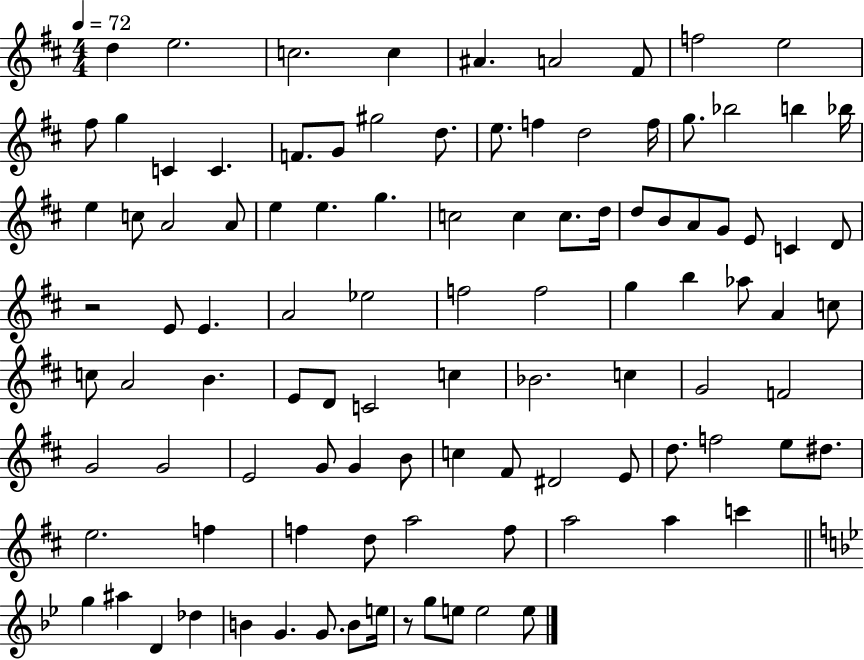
{
  \clef treble
  \numericTimeSignature
  \time 4/4
  \key d \major
  \tempo 4 = 72
  d''4 e''2. | c''2. c''4 | ais'4. a'2 fis'8 | f''2 e''2 | \break fis''8 g''4 c'4 c'4. | f'8. g'8 gis''2 d''8. | e''8. f''4 d''2 f''16 | g''8. bes''2 b''4 bes''16 | \break e''4 c''8 a'2 a'8 | e''4 e''4. g''4. | c''2 c''4 c''8. d''16 | d''8 b'8 a'8 g'8 e'8 c'4 d'8 | \break r2 e'8 e'4. | a'2 ees''2 | f''2 f''2 | g''4 b''4 aes''8 a'4 c''8 | \break c''8 a'2 b'4. | e'8 d'8 c'2 c''4 | bes'2. c''4 | g'2 f'2 | \break g'2 g'2 | e'2 g'8 g'4 b'8 | c''4 fis'8 dis'2 e'8 | d''8. f''2 e''8 dis''8. | \break e''2. f''4 | f''4 d''8 a''2 f''8 | a''2 a''4 c'''4 | \bar "||" \break \key g \minor g''4 ais''4 d'4 des''4 | b'4 g'4. g'8. b'8 e''16 | r8 g''8 e''8 e''2 e''8 | \bar "|."
}